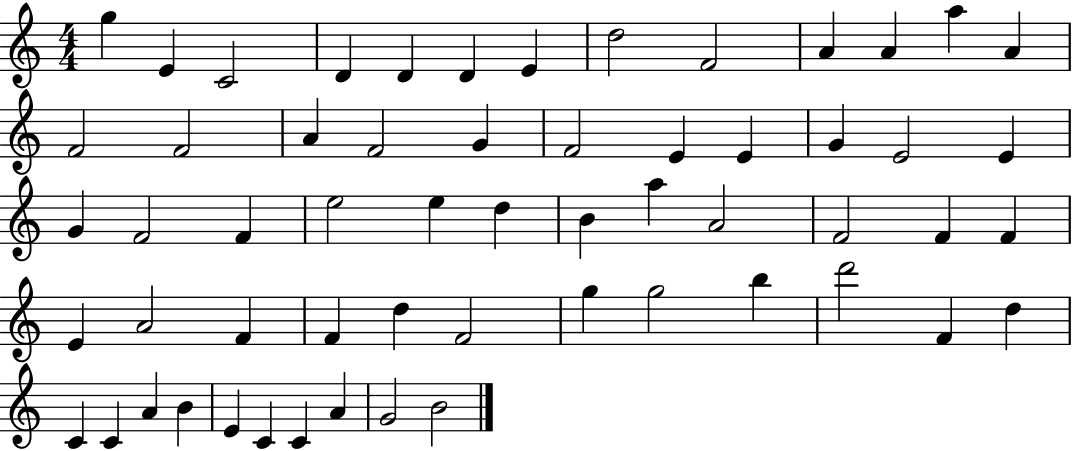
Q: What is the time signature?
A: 4/4